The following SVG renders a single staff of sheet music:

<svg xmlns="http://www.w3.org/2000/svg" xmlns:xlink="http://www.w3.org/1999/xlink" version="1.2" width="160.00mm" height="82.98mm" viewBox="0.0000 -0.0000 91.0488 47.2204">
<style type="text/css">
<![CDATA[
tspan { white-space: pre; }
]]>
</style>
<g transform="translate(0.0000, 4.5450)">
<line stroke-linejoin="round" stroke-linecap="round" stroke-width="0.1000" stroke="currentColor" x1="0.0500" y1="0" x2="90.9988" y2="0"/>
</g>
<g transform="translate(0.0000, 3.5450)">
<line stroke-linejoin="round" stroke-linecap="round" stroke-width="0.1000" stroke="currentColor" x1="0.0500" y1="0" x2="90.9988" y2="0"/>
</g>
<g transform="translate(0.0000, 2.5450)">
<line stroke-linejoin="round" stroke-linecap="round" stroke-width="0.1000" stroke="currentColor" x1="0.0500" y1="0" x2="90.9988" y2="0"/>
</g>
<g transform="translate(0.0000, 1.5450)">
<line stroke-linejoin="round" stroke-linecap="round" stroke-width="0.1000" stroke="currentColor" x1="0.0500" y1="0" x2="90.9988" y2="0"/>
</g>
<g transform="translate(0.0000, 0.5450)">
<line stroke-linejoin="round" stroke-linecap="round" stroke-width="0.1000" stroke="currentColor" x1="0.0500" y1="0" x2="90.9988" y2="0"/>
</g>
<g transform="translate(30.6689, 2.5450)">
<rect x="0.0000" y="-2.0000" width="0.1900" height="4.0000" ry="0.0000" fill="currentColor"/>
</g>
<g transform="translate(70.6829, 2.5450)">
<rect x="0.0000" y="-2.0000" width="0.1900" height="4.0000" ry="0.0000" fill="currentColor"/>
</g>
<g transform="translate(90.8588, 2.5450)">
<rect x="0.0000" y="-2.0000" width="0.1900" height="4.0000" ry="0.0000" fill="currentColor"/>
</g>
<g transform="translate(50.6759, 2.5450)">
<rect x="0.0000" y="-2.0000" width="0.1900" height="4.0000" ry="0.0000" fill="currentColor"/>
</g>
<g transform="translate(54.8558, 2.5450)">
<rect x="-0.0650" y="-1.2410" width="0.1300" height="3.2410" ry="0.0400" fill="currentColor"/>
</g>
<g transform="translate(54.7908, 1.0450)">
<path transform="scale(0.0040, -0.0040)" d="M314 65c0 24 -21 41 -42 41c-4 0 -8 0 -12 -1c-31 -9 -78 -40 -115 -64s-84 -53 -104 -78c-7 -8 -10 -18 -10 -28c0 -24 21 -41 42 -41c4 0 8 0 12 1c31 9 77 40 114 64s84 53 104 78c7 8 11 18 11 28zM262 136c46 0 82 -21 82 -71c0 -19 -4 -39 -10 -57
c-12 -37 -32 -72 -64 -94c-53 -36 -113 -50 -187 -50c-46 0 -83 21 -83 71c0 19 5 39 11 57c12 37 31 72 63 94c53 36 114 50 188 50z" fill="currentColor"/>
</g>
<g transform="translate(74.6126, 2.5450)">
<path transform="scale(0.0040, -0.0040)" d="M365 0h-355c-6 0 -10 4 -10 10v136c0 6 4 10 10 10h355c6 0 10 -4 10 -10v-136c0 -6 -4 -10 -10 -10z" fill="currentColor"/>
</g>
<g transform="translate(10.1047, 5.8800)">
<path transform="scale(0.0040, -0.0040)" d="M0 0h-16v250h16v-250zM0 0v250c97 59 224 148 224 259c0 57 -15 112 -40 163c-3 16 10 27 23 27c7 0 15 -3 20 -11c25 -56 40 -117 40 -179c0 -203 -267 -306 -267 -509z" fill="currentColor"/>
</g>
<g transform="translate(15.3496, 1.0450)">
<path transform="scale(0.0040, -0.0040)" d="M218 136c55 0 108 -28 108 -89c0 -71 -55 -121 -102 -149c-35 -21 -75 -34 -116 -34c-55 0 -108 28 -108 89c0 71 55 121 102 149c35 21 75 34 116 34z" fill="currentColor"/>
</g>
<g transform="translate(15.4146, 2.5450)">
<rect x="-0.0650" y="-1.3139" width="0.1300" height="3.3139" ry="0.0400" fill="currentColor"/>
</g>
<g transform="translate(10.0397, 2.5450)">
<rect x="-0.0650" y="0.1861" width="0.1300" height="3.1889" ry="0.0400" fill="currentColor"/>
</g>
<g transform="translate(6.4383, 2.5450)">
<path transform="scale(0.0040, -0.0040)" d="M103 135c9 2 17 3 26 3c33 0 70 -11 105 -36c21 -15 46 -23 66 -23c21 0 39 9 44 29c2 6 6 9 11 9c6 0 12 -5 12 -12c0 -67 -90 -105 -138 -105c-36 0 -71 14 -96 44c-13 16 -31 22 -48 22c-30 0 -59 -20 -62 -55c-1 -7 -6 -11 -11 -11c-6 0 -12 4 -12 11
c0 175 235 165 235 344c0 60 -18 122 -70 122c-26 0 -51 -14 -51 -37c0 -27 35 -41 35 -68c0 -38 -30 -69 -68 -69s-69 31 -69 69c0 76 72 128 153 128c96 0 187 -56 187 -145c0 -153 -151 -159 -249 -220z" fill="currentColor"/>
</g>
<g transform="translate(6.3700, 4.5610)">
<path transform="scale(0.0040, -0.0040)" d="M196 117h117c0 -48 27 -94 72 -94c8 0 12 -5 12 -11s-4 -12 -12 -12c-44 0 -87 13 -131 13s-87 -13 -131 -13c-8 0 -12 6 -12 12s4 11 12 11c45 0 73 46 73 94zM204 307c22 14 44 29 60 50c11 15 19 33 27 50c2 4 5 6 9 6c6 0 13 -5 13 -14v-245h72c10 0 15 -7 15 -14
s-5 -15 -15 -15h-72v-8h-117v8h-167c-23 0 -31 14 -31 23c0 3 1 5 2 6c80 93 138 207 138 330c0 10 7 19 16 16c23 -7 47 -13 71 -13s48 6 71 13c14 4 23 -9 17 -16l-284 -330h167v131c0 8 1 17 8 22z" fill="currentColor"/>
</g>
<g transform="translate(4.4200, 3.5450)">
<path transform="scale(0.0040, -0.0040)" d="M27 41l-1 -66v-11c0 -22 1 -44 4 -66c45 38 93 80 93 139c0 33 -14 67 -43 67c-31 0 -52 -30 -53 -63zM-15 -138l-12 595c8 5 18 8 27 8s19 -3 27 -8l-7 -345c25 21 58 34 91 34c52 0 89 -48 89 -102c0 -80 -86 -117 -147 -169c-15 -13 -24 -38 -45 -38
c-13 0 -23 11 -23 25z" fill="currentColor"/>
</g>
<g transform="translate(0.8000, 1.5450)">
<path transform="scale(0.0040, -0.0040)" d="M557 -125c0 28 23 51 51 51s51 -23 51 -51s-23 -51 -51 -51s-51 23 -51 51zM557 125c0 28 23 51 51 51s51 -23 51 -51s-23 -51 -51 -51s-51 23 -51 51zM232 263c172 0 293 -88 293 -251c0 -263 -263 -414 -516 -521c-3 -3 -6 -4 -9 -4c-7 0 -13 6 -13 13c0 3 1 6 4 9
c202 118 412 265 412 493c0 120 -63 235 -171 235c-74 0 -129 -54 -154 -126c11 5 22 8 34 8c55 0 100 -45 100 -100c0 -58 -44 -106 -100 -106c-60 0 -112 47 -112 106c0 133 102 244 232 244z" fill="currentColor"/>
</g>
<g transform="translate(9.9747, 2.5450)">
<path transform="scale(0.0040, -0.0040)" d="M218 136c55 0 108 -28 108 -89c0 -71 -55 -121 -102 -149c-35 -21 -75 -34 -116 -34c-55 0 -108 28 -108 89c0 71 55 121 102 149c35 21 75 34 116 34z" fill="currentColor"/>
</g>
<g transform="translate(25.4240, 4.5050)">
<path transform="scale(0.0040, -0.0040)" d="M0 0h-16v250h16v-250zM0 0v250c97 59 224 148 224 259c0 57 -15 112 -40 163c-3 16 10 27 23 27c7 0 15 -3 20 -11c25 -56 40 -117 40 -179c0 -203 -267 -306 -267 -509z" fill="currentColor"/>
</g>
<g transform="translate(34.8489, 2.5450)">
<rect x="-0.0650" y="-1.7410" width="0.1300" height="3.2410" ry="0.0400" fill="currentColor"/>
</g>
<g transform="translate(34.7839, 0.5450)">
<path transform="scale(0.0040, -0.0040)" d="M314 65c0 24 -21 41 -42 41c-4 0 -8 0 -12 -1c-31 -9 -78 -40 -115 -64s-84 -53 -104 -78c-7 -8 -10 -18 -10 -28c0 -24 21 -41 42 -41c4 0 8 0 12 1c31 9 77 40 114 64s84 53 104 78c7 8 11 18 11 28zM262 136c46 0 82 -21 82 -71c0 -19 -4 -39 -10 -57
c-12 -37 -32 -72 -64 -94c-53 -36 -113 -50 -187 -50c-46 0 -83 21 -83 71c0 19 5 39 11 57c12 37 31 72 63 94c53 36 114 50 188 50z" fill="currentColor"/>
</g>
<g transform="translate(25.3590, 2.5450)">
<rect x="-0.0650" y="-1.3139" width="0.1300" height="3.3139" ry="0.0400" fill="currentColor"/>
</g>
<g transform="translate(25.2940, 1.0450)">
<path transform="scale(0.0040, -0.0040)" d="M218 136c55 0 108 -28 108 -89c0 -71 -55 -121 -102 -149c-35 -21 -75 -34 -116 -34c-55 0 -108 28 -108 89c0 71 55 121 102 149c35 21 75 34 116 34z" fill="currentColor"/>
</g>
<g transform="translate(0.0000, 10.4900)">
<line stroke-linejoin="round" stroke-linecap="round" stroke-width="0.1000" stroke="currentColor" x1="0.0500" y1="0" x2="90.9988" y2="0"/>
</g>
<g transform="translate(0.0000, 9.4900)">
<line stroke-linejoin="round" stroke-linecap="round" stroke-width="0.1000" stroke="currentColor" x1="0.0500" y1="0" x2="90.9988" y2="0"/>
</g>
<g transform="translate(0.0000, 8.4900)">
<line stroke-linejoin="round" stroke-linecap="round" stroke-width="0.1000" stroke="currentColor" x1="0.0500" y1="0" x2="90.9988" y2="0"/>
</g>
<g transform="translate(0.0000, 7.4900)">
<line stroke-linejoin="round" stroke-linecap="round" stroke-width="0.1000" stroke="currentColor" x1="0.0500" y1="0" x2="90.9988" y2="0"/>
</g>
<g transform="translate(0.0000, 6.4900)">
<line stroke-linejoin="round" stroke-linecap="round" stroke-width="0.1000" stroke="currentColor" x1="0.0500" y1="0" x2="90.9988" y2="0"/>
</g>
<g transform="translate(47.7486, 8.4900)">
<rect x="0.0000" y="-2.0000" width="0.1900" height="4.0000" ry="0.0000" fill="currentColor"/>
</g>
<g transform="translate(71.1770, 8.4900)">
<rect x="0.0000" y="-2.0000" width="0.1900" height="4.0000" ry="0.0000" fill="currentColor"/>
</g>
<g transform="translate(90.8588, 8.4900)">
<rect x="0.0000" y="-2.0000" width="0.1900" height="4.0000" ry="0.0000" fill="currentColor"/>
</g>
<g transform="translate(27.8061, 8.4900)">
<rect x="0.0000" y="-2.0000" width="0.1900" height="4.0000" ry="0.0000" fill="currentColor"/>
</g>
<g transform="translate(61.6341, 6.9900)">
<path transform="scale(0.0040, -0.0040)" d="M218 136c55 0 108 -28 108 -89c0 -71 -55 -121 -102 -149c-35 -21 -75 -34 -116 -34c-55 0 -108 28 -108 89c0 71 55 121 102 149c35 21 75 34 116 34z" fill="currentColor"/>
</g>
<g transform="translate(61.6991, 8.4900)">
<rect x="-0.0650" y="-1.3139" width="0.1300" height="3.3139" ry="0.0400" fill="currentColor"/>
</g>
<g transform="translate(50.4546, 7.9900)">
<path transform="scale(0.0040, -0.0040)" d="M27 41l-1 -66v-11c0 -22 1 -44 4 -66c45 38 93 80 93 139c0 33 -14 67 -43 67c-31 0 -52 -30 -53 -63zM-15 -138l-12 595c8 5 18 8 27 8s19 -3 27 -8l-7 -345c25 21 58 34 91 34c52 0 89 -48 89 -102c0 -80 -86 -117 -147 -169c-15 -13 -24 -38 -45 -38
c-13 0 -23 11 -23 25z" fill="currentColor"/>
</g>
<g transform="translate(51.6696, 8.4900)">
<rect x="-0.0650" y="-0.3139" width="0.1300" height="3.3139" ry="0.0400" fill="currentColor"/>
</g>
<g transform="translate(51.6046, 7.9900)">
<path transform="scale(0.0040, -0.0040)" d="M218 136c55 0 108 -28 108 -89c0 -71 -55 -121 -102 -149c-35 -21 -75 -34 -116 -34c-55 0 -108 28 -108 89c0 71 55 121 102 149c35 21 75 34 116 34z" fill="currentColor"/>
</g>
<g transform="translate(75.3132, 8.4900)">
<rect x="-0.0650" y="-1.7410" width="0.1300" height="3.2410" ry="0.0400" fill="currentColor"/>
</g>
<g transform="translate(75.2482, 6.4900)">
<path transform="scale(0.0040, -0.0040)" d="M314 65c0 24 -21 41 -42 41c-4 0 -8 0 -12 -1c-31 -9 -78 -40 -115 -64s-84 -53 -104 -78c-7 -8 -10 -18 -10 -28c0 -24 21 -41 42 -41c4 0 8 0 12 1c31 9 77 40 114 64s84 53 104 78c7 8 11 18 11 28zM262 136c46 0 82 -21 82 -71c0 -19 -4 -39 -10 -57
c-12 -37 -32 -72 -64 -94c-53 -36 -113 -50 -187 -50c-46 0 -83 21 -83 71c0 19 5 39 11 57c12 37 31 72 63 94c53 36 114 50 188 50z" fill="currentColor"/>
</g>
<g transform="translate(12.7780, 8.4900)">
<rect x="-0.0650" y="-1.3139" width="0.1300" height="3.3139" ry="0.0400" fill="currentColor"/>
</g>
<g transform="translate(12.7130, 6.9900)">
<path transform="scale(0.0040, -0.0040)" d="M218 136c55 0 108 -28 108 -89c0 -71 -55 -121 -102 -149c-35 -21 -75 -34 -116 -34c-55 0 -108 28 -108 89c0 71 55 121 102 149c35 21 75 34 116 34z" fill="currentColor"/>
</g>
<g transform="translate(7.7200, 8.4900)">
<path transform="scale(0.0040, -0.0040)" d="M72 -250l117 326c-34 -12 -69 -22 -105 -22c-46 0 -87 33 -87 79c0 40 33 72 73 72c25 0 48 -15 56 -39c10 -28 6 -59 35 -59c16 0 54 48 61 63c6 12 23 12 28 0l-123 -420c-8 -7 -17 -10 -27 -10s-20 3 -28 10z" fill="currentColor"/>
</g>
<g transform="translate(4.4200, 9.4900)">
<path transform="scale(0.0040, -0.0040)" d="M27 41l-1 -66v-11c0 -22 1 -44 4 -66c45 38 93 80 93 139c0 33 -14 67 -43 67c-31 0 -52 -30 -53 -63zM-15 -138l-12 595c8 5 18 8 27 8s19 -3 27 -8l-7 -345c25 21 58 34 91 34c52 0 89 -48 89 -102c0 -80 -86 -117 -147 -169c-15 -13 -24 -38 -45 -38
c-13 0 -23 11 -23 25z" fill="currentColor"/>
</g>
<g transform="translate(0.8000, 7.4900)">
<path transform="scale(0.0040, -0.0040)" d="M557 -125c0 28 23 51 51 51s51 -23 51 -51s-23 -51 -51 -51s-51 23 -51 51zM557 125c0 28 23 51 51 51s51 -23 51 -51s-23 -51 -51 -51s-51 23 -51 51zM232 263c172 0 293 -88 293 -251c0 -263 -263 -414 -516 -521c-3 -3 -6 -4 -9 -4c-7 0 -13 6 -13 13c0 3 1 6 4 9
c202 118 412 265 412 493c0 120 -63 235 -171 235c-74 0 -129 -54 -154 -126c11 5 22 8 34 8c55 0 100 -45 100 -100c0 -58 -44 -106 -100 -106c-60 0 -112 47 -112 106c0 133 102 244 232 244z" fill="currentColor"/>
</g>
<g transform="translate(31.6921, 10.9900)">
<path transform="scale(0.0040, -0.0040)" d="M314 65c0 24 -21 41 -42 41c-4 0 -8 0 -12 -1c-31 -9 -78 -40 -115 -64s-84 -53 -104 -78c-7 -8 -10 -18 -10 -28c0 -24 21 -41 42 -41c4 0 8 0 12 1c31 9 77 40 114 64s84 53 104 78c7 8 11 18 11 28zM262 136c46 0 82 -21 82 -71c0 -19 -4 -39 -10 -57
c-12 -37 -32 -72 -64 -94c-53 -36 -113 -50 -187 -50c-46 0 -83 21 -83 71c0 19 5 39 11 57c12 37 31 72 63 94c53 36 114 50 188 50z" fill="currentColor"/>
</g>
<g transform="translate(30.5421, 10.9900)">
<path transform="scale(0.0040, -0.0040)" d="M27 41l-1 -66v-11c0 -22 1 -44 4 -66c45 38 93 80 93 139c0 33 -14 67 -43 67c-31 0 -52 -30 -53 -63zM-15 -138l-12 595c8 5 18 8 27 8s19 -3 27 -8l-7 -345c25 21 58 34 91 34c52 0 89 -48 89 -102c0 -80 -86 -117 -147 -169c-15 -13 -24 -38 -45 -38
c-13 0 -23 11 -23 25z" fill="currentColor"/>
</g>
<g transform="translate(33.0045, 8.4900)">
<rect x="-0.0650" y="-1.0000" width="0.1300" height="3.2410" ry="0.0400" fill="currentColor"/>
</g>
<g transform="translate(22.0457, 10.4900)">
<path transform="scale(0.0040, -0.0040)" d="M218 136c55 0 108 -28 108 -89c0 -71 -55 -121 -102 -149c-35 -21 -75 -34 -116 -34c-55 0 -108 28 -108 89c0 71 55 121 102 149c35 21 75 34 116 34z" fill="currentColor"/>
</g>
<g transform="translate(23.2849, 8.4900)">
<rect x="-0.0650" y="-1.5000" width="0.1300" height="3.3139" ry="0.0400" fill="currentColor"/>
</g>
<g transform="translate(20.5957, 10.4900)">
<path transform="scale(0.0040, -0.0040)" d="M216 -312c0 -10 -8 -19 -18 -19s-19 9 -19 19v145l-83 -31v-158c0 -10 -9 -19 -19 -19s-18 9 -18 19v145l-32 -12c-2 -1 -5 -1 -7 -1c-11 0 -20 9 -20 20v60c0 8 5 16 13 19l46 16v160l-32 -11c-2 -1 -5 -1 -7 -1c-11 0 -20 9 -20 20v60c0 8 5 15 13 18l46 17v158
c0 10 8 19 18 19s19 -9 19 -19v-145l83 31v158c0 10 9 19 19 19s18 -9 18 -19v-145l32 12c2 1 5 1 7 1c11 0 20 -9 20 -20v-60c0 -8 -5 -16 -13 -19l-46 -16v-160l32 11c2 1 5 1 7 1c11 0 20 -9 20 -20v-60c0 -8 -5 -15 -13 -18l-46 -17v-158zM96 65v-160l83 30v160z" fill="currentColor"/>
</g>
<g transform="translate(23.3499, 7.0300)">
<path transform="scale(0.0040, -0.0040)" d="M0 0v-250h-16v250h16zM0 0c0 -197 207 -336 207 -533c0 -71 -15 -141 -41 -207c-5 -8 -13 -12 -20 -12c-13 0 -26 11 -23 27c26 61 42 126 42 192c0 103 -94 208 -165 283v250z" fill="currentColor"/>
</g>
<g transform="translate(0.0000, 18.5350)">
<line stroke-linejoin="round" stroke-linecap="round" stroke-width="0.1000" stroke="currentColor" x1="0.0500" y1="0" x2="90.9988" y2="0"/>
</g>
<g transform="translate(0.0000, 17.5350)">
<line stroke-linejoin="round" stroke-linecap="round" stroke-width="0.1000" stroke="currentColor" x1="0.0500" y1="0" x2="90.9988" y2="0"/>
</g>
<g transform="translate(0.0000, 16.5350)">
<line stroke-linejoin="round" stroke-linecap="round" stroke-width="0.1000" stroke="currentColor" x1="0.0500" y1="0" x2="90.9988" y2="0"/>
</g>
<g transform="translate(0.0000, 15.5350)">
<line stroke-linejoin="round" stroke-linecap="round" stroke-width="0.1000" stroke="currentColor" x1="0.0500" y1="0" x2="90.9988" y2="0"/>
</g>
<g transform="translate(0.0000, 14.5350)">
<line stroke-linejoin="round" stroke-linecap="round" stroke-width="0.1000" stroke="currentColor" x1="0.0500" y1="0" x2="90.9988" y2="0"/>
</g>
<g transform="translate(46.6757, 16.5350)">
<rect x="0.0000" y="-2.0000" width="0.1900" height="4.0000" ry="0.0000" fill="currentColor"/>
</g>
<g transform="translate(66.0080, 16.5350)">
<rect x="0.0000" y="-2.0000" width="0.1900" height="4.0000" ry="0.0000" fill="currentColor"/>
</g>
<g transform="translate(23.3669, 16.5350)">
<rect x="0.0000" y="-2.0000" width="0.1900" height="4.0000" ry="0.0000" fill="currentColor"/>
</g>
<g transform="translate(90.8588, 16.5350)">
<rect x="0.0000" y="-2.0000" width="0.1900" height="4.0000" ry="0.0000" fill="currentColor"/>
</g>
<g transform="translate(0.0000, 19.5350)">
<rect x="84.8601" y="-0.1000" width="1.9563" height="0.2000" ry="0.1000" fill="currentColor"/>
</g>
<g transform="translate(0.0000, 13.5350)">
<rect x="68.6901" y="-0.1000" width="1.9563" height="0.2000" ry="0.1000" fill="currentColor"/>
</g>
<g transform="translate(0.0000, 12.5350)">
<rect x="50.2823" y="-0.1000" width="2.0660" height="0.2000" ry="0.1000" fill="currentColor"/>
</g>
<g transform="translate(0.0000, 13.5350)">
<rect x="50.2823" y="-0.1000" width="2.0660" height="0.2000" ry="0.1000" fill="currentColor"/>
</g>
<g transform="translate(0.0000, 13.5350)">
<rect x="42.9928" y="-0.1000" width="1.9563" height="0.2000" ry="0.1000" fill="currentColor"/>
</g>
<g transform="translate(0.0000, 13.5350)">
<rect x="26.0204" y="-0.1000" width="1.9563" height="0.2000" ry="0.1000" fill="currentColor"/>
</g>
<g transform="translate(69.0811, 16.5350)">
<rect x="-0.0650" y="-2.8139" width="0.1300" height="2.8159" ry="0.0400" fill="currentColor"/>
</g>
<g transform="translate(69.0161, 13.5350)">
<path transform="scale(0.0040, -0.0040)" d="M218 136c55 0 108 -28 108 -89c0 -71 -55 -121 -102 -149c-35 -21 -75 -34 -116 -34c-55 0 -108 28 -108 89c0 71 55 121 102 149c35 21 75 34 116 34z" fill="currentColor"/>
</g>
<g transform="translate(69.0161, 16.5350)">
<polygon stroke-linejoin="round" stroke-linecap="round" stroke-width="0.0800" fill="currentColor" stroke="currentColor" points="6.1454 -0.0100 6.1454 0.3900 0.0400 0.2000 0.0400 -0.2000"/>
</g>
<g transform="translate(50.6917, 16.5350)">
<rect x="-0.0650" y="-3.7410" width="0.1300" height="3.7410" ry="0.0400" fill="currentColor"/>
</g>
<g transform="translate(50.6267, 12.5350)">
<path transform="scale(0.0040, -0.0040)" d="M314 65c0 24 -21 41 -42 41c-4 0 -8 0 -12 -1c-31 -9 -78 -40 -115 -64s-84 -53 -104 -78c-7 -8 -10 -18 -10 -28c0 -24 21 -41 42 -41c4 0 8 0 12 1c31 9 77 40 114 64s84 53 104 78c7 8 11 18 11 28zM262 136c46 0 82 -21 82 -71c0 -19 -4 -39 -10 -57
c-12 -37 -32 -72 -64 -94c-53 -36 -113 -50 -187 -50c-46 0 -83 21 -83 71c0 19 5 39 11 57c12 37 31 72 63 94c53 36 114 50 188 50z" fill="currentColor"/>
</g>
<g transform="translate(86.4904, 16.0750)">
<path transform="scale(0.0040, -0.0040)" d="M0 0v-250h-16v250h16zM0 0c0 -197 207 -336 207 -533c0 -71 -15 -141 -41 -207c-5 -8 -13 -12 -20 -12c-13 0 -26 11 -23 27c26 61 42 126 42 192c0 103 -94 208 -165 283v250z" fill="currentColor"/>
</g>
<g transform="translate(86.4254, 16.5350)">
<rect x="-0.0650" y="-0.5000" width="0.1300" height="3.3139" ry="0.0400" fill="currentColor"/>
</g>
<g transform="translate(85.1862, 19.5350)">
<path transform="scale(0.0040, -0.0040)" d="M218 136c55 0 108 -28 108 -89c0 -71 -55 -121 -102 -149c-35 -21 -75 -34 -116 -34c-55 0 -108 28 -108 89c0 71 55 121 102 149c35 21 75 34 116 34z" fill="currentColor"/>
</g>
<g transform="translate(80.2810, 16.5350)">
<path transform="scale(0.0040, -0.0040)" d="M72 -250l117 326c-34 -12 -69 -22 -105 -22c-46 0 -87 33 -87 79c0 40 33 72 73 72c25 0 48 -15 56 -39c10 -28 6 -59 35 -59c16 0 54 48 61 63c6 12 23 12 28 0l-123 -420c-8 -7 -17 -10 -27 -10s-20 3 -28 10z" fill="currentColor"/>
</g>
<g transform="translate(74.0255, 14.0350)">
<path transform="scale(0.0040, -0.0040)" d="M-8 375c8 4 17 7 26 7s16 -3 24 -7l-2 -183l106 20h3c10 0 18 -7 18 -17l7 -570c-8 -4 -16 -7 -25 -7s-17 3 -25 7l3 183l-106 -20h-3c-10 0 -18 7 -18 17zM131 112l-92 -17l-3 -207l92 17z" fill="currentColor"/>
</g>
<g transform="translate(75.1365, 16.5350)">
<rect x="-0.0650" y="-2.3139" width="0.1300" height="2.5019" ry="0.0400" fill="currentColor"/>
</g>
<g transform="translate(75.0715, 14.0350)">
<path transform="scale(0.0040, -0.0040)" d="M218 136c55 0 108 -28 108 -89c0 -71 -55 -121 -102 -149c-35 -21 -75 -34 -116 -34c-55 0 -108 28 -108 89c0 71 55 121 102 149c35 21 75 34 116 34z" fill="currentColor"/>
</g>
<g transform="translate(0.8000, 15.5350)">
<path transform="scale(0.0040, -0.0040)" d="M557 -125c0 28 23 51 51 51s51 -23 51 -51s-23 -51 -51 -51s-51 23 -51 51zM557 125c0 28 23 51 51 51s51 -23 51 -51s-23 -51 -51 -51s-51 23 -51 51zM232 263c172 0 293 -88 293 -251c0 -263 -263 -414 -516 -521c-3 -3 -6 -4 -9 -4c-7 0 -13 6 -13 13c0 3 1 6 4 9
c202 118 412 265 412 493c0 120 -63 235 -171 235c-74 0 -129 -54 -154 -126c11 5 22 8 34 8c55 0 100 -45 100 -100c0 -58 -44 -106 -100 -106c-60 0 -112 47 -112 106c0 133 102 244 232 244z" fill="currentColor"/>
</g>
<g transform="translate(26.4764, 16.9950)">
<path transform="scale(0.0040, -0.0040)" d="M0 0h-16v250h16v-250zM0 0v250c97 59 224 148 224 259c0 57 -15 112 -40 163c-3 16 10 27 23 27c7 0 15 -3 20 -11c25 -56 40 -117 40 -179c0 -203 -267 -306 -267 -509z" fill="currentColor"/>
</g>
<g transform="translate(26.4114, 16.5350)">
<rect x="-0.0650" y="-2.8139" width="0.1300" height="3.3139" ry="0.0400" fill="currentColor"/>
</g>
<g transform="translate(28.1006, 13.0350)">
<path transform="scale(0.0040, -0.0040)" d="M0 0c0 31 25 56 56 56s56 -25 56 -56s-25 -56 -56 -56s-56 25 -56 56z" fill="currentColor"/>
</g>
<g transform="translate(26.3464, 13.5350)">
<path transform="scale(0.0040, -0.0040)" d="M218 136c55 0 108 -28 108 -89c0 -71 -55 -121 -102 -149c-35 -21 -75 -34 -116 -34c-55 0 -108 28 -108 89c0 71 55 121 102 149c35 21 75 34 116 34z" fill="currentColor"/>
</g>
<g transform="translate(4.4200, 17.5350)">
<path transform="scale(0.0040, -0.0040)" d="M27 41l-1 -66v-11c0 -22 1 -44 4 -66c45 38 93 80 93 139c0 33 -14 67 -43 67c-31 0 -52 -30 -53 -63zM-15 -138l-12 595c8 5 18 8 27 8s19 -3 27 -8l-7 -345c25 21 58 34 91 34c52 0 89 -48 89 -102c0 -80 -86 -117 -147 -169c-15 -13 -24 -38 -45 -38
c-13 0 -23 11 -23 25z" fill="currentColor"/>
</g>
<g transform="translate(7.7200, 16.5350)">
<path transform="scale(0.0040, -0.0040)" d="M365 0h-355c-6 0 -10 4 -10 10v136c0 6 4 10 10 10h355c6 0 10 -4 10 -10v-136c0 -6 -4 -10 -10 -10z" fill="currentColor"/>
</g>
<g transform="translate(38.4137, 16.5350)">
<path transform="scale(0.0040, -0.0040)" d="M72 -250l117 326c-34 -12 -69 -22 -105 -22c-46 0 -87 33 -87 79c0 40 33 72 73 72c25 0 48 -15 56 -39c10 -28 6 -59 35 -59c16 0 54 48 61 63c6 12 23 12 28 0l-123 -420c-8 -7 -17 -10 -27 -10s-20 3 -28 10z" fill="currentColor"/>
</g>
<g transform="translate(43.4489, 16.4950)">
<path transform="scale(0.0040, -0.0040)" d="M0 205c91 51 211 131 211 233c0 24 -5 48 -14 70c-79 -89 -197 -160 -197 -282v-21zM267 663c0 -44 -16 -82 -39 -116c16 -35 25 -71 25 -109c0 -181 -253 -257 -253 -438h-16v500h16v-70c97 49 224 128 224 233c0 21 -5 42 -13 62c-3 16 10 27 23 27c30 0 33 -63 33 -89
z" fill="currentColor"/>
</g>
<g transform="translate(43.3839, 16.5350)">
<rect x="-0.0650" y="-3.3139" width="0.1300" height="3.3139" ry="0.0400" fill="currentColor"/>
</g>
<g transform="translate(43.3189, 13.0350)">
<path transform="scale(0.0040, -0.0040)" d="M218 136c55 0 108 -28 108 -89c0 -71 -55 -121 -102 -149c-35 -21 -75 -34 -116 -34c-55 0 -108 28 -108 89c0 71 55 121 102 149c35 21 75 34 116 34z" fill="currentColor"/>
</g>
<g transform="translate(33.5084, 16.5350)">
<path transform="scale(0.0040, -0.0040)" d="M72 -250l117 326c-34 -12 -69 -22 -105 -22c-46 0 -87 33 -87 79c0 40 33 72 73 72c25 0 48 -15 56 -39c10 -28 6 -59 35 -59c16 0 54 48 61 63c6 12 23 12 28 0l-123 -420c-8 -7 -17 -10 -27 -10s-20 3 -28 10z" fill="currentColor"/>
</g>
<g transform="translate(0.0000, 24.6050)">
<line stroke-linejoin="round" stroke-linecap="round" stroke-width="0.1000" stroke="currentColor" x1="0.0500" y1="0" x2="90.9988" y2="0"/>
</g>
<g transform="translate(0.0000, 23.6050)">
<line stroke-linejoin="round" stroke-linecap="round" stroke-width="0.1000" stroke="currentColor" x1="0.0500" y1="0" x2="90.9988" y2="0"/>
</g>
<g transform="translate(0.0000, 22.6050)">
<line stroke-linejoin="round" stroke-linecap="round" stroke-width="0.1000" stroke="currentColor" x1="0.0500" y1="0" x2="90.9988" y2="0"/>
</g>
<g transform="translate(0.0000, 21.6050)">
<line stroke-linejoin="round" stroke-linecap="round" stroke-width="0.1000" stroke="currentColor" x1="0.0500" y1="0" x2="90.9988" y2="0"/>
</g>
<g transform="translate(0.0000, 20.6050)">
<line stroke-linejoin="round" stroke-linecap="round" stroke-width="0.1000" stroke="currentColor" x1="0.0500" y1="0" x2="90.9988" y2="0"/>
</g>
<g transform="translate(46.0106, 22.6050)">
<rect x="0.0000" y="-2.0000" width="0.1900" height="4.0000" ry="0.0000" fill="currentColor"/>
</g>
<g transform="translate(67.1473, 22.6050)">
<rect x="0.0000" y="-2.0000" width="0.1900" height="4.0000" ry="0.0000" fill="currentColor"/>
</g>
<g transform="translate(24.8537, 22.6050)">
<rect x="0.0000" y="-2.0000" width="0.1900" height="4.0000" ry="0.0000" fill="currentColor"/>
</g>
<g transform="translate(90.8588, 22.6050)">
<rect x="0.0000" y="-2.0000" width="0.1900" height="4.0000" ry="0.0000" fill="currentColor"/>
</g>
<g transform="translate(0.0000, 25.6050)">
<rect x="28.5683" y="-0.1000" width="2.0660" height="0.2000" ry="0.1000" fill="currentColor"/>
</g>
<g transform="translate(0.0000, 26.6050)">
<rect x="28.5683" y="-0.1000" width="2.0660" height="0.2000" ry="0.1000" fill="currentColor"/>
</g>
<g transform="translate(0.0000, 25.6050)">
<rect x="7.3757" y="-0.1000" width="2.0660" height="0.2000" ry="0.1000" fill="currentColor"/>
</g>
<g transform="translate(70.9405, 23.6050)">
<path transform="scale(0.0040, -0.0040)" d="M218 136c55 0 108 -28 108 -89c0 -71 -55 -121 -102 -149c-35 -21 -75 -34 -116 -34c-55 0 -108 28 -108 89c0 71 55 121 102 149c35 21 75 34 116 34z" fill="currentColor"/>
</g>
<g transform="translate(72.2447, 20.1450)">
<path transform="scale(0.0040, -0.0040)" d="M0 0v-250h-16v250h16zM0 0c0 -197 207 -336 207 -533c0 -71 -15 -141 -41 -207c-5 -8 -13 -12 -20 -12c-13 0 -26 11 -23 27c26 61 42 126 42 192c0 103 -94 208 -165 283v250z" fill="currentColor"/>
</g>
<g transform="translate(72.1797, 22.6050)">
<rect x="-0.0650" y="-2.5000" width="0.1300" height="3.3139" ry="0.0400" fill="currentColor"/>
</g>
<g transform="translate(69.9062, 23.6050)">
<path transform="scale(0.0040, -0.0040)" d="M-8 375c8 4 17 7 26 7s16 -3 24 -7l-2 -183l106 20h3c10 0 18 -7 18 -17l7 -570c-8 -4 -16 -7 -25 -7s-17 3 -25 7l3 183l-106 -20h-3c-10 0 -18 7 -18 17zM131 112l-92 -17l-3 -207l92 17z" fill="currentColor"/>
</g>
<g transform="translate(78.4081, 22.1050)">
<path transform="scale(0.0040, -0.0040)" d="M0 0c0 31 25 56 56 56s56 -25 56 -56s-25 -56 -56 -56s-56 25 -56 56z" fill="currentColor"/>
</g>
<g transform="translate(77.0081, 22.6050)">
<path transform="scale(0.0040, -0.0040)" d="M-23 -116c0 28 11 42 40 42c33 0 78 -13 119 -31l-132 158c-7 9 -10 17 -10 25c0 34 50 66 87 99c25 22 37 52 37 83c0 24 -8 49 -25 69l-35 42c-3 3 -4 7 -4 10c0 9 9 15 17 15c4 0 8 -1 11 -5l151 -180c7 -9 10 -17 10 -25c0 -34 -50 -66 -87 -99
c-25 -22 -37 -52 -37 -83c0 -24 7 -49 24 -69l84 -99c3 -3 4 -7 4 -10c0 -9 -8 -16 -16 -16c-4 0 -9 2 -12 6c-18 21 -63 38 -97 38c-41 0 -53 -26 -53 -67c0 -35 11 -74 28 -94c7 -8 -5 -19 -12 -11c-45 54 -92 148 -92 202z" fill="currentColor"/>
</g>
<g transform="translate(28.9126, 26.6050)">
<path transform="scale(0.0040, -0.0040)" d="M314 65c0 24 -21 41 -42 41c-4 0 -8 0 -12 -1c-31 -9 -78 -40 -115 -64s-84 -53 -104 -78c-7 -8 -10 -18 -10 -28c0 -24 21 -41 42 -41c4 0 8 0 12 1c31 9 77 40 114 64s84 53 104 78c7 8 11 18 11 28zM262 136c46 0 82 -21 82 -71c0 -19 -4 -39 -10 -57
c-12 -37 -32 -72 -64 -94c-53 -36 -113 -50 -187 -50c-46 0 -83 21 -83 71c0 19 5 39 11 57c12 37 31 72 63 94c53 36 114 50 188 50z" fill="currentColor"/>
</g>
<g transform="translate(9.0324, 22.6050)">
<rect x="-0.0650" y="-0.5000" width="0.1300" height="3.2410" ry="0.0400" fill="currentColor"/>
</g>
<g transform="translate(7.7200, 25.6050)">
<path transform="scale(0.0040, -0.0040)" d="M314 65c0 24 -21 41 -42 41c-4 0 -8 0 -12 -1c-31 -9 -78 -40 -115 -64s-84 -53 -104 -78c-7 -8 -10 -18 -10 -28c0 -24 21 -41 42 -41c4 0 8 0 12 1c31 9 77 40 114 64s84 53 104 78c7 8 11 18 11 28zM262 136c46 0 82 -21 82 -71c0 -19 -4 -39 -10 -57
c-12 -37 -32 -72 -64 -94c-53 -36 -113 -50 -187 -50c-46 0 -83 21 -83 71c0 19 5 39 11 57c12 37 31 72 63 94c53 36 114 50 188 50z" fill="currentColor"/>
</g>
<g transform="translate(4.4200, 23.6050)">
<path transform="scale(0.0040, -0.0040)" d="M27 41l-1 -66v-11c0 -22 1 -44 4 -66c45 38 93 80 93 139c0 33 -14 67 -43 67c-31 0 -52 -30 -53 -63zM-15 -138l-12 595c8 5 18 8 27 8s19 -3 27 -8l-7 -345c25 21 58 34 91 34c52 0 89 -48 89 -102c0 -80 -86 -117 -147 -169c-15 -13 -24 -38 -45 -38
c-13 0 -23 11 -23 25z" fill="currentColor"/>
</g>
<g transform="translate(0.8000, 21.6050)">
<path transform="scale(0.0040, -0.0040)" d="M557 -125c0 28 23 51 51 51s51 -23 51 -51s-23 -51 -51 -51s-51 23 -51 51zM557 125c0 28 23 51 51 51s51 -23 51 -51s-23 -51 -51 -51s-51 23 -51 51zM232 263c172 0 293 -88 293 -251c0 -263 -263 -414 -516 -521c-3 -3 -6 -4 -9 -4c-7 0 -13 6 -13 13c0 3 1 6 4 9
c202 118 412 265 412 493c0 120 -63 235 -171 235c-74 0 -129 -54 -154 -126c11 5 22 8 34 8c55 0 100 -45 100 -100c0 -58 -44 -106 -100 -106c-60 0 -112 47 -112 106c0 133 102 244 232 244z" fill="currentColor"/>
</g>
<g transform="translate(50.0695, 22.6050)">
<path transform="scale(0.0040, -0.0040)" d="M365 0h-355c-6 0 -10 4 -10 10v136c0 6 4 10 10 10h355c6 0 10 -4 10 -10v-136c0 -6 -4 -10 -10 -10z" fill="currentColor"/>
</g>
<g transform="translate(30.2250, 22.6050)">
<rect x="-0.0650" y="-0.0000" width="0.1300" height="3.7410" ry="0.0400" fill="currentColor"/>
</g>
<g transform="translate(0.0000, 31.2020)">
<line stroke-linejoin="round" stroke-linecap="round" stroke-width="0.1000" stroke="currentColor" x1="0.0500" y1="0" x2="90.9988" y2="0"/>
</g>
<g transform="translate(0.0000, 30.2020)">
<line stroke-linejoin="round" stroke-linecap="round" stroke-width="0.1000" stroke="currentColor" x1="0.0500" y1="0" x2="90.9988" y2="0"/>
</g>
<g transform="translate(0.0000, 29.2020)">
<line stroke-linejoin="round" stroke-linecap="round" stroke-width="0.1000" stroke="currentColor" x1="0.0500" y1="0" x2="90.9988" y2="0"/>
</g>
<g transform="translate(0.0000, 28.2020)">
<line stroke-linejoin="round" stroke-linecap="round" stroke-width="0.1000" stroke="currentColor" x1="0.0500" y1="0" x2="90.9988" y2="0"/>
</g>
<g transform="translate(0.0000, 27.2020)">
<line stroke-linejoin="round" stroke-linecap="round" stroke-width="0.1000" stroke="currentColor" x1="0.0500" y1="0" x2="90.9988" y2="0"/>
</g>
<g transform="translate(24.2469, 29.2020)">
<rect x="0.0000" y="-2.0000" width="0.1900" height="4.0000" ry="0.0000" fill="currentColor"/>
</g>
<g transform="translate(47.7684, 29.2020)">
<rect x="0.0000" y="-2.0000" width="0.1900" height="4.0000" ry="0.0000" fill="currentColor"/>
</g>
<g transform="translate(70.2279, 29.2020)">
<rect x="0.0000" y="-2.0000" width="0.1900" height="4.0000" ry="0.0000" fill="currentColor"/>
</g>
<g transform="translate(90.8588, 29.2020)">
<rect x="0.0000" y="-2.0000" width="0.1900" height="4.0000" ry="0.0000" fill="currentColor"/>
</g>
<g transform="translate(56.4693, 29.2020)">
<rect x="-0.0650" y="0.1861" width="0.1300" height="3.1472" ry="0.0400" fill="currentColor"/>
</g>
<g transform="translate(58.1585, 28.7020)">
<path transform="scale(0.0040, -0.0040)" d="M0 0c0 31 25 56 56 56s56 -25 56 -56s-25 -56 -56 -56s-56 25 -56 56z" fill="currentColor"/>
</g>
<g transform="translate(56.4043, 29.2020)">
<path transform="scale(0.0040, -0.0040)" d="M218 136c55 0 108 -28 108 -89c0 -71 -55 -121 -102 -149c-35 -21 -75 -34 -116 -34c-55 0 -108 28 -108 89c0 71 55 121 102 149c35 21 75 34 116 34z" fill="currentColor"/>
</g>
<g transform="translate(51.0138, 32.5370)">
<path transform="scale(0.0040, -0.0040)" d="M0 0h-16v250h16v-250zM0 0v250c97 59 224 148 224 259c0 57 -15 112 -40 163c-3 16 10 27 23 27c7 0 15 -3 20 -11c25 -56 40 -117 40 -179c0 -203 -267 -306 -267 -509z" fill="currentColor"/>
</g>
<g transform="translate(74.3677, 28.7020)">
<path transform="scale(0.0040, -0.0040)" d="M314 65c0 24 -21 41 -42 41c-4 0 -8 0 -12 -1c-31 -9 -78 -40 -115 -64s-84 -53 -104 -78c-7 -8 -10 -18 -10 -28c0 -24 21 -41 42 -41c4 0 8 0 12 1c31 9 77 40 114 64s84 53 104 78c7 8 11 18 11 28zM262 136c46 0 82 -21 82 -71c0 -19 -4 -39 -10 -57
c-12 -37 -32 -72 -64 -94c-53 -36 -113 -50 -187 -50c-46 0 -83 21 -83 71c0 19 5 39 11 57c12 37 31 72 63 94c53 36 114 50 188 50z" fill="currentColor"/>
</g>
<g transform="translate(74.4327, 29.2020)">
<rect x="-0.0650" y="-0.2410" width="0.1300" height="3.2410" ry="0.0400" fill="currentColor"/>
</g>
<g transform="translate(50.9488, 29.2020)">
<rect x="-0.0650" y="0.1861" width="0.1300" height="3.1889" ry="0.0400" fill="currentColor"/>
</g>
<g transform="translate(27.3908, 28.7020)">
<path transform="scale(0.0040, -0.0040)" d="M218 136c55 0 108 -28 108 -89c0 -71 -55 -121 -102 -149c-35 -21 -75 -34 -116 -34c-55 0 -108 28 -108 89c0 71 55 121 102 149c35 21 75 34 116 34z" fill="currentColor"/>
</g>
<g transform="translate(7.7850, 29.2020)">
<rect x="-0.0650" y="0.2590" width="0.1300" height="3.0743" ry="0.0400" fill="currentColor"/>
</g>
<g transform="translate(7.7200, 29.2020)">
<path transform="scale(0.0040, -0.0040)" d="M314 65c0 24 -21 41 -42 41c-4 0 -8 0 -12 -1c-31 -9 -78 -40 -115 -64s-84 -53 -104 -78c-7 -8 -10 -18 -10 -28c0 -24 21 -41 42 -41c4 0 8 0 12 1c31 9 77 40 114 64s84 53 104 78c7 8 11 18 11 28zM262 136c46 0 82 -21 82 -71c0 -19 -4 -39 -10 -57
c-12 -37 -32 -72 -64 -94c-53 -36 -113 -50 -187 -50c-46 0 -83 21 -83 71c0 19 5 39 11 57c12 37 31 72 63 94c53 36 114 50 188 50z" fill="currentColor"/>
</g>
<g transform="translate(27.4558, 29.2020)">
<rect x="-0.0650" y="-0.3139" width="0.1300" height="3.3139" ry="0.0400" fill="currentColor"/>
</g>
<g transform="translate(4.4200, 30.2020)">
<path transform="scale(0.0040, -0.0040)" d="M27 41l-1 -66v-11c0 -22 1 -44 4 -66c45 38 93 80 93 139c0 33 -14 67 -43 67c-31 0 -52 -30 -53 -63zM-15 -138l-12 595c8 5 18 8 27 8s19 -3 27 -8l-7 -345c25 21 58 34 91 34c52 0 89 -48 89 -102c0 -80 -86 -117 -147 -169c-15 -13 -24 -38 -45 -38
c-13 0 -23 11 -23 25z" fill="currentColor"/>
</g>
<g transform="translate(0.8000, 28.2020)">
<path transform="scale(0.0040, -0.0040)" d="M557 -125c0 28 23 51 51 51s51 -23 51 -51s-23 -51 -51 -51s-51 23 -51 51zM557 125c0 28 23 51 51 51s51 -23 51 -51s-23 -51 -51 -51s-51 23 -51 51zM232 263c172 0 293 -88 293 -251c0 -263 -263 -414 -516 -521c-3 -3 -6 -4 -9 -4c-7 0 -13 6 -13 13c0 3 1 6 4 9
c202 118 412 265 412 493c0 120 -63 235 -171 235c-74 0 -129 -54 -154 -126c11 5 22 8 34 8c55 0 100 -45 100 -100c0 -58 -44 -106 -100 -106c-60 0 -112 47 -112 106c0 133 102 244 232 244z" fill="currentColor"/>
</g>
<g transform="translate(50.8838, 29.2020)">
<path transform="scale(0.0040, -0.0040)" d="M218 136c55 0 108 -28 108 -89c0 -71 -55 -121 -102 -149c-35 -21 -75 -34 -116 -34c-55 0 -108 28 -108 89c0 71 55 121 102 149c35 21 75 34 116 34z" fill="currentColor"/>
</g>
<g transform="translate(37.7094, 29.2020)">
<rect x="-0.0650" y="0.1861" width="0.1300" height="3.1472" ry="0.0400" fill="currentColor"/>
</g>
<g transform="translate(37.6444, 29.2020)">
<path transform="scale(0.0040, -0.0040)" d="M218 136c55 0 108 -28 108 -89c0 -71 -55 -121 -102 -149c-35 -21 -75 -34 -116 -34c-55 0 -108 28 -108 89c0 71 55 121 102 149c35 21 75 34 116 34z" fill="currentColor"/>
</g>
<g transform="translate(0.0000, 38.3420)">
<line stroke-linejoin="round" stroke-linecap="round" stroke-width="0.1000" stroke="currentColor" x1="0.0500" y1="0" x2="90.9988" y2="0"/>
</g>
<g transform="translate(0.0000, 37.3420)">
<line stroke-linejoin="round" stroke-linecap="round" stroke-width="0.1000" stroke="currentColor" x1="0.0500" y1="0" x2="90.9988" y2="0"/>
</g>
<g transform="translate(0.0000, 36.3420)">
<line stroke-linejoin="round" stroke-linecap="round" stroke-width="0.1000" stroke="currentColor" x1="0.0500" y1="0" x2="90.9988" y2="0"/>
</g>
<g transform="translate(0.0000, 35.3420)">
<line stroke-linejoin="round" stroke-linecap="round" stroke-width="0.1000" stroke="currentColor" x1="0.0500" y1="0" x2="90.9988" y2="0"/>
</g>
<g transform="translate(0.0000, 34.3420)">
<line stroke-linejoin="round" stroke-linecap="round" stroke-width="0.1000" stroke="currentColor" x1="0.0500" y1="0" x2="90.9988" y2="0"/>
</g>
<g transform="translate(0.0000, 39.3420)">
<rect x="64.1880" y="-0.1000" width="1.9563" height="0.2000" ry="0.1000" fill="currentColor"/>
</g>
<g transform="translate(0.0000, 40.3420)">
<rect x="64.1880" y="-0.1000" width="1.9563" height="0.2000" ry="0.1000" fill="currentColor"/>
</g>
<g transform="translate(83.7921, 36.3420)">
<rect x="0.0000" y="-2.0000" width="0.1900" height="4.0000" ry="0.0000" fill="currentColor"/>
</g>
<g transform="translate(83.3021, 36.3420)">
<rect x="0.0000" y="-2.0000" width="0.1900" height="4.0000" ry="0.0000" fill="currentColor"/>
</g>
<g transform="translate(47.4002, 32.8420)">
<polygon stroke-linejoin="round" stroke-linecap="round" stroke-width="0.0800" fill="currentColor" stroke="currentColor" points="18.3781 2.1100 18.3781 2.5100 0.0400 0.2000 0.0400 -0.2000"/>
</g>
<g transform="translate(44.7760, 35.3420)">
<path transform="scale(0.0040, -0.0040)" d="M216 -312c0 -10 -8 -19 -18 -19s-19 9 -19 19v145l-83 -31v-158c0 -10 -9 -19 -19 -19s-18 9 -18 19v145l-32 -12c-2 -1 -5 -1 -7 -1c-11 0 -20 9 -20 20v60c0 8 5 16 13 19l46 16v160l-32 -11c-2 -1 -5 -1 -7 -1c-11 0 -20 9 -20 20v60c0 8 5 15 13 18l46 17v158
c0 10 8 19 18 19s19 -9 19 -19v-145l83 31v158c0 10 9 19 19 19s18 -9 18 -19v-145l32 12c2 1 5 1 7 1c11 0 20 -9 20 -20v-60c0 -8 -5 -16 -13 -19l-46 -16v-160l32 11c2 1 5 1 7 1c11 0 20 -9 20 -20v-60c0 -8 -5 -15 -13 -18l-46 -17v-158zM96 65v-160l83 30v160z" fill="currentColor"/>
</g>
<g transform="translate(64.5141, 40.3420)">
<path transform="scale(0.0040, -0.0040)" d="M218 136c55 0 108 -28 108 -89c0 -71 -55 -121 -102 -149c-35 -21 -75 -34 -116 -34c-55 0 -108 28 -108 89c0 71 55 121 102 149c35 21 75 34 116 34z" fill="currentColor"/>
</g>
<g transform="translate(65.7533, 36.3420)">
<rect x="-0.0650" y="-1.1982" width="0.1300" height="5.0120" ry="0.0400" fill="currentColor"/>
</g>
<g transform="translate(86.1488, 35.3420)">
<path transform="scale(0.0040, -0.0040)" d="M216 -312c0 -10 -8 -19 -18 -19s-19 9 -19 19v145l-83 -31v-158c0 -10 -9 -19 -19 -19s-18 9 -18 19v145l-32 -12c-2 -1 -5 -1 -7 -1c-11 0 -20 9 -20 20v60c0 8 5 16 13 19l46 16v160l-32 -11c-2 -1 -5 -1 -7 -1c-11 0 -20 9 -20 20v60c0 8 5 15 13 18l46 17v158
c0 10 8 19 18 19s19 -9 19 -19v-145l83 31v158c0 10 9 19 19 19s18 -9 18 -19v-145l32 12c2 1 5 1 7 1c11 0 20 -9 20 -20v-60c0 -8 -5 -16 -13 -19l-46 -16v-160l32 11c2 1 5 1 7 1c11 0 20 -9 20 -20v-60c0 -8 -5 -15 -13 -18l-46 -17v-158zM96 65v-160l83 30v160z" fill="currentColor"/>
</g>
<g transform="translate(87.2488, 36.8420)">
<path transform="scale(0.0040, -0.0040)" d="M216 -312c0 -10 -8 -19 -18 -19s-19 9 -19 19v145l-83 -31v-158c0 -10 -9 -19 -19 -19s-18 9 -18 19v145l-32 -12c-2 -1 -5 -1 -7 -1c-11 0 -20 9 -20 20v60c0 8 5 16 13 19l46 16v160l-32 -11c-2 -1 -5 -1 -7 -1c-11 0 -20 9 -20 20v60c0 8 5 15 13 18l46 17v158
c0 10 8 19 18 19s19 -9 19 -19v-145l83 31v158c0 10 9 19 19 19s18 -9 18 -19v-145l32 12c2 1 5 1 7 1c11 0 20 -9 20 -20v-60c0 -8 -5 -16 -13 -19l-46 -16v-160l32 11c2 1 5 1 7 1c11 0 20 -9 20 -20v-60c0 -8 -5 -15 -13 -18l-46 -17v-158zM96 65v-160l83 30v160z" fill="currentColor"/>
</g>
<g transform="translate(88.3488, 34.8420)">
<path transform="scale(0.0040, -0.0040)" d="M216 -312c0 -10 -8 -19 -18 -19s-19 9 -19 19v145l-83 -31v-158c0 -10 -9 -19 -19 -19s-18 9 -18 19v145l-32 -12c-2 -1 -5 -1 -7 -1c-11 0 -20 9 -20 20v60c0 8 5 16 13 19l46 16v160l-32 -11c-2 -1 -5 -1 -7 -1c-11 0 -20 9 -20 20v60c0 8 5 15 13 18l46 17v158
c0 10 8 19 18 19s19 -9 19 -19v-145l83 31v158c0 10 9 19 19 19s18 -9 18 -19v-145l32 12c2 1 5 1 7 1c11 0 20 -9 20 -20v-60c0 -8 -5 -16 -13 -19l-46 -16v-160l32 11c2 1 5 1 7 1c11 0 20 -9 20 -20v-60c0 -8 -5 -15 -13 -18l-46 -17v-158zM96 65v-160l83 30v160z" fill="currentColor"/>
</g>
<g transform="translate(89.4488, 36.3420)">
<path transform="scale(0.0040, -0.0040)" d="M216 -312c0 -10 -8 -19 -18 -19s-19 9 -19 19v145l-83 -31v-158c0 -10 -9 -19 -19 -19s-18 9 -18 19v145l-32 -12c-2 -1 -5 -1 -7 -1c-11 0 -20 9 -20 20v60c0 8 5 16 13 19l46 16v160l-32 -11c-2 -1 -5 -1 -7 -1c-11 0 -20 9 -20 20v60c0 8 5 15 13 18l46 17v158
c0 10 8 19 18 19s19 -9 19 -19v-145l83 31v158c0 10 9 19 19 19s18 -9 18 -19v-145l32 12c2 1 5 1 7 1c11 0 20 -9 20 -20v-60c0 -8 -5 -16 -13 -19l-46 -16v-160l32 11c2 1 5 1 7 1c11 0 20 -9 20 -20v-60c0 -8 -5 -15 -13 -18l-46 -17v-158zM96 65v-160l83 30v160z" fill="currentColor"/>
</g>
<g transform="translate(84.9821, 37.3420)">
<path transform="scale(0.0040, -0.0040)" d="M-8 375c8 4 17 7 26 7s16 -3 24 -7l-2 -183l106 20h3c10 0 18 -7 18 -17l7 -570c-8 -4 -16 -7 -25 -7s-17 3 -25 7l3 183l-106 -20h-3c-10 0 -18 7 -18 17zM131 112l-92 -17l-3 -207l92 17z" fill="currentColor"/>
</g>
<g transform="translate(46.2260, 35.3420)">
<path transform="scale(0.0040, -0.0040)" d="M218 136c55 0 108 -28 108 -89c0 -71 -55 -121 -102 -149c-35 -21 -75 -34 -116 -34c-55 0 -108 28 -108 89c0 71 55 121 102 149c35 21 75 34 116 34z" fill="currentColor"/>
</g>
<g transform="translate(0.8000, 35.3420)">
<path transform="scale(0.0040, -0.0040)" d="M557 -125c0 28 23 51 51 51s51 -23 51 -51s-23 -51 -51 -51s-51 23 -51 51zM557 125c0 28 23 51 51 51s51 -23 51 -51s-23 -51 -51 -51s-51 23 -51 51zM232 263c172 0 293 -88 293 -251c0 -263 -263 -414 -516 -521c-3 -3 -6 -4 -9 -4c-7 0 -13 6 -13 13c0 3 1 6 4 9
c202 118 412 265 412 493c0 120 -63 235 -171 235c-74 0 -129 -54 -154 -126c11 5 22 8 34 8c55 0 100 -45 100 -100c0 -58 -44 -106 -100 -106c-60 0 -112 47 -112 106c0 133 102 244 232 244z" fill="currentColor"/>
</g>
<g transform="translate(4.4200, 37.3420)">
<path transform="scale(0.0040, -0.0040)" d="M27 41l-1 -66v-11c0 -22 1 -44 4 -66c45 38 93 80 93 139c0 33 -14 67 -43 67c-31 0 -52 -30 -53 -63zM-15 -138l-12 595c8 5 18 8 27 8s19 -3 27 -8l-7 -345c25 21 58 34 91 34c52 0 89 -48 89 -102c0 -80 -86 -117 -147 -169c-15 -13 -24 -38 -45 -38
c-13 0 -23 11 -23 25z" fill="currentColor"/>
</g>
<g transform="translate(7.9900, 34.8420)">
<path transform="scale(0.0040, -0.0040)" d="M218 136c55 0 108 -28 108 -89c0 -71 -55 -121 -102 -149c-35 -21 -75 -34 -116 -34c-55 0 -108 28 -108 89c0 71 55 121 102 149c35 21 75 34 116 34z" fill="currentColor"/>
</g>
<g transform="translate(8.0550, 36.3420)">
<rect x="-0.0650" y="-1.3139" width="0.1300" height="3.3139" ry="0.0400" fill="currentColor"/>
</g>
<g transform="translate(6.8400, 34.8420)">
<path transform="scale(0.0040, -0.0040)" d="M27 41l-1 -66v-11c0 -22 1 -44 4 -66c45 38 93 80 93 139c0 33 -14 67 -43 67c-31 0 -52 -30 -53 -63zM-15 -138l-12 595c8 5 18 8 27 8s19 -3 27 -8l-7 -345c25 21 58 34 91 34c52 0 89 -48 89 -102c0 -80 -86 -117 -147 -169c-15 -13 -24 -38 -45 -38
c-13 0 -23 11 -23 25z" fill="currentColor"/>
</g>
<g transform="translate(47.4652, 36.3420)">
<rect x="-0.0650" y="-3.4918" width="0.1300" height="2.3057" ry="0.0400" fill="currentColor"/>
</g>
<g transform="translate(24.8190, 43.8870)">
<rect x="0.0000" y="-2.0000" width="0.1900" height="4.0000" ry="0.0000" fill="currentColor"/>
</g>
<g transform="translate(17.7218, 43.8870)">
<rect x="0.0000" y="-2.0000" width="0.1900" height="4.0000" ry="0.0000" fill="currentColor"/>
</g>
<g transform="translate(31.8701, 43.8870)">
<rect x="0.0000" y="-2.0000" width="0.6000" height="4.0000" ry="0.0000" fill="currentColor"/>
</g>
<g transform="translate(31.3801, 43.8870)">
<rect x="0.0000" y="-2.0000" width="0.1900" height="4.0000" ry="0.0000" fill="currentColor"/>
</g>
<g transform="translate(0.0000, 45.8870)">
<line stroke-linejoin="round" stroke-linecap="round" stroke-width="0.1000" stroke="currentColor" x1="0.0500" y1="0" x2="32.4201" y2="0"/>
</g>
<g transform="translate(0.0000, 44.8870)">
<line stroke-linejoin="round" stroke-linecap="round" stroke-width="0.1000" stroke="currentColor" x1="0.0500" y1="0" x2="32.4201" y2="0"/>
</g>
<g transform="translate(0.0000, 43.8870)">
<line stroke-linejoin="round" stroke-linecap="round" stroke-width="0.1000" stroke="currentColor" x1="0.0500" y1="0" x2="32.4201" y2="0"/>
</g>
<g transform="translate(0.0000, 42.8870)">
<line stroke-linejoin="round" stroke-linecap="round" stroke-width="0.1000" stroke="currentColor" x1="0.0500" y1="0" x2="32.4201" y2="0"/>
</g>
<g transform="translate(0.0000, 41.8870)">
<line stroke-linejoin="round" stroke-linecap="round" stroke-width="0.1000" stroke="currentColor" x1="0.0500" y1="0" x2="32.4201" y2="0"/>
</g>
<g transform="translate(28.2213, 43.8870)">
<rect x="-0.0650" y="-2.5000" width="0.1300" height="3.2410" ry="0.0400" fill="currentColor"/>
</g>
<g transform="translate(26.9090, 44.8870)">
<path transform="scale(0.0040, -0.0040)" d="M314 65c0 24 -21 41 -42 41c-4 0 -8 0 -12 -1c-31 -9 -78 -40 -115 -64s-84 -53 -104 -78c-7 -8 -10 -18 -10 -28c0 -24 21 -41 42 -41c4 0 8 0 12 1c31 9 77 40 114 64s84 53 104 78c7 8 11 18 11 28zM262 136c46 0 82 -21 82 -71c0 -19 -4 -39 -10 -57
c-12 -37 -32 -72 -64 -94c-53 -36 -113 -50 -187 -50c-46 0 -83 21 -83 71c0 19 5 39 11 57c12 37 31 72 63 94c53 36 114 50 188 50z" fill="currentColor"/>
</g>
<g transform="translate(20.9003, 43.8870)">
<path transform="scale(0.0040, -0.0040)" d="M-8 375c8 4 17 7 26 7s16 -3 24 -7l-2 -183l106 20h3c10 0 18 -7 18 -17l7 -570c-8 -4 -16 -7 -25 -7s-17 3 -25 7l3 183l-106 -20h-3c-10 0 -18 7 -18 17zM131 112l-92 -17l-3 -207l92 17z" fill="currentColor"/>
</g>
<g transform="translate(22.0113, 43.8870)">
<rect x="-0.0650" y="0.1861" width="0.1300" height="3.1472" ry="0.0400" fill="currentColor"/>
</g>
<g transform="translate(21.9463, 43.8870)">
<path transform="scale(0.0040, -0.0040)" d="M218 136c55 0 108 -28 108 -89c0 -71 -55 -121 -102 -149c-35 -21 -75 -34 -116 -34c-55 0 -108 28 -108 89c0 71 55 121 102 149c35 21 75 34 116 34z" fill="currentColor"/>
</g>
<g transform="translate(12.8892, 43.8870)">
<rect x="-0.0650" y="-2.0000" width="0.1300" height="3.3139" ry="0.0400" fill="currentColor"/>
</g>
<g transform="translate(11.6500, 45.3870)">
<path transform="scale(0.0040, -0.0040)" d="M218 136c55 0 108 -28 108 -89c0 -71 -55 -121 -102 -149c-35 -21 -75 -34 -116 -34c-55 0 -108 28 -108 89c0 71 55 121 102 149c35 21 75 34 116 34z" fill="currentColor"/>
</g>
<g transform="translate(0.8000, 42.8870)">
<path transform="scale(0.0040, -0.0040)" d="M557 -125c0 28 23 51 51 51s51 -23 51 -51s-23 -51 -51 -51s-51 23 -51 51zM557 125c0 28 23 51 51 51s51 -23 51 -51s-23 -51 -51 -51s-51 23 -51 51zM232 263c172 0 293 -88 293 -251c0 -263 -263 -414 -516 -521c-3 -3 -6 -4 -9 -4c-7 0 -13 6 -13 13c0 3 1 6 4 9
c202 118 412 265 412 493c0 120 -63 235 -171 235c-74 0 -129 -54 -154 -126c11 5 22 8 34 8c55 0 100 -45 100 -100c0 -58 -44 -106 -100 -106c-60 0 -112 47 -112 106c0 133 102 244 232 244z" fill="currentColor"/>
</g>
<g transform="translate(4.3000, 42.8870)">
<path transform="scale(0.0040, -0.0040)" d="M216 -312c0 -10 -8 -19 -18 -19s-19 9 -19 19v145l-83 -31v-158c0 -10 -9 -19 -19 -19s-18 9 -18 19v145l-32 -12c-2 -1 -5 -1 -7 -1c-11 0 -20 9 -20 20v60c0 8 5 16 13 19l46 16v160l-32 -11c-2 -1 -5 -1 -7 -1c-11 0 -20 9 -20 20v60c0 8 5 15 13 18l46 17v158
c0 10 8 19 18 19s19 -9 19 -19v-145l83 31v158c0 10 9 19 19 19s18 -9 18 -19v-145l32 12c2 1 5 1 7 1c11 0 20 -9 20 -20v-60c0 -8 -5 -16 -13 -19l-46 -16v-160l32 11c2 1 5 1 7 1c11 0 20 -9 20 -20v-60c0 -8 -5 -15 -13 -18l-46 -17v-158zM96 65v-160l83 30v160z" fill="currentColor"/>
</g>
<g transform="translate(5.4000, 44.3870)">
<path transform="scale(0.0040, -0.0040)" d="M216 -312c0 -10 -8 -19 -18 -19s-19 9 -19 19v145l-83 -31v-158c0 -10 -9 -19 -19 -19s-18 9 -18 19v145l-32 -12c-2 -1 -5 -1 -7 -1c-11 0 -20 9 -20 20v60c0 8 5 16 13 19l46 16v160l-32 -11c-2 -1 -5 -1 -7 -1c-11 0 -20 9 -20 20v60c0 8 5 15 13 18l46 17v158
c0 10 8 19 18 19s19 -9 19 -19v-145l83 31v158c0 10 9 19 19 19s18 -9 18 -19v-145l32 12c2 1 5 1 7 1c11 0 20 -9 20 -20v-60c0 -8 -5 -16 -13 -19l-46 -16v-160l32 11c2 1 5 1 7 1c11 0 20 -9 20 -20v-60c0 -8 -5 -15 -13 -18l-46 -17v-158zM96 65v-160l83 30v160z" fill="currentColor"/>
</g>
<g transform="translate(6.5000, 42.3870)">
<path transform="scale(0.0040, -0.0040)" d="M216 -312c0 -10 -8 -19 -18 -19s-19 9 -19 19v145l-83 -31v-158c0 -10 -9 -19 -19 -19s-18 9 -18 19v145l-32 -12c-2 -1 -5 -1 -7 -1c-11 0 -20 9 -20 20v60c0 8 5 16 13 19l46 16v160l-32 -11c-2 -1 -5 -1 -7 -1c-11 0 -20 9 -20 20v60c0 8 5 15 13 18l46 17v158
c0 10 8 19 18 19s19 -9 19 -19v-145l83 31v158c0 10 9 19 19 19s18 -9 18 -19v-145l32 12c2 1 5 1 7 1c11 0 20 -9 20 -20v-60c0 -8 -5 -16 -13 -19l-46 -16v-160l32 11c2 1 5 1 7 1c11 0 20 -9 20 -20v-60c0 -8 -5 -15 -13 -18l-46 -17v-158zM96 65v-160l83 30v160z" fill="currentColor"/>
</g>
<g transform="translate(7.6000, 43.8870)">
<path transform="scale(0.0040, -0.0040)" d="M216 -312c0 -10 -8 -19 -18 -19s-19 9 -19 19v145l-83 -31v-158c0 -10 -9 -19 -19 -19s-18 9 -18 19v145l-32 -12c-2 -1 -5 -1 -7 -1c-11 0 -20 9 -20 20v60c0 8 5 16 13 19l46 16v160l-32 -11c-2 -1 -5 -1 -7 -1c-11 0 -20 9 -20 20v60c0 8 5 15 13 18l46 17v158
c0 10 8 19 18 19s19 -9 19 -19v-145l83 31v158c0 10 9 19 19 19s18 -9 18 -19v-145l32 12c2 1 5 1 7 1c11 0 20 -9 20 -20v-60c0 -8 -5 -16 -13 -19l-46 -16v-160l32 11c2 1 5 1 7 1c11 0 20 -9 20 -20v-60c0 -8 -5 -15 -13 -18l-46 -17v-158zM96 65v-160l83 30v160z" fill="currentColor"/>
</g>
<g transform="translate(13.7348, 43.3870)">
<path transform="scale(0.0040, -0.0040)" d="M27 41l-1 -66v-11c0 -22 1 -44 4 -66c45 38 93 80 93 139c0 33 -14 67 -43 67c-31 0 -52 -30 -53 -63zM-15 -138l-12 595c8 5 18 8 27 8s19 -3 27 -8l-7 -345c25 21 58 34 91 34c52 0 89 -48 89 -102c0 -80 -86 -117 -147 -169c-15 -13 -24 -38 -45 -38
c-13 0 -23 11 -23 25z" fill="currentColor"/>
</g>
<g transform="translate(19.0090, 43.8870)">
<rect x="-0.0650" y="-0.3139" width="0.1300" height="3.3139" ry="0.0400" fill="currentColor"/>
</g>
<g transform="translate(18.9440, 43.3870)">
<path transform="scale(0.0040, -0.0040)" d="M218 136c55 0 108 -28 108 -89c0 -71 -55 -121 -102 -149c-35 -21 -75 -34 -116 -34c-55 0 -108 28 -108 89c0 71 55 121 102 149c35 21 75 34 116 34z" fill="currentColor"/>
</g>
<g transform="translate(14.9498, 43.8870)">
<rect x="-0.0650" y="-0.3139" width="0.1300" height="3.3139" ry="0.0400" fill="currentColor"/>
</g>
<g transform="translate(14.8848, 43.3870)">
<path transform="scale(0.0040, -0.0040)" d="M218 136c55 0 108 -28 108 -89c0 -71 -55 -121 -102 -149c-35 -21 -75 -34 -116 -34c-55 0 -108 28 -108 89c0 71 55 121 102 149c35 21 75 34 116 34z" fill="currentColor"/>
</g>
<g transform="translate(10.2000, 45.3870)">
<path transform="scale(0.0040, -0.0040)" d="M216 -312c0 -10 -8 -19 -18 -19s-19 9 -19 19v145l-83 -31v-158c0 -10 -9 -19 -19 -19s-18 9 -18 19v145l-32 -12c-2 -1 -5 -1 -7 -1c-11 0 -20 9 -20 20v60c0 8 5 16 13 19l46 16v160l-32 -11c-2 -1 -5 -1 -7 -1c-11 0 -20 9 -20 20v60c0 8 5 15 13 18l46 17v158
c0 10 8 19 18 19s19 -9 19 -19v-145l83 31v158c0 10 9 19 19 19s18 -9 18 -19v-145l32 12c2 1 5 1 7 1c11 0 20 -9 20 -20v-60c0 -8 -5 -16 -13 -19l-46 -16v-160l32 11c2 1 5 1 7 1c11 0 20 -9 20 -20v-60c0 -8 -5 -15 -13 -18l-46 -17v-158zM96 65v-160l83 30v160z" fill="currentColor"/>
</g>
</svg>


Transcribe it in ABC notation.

X:1
T:
M:2/4
L:1/8
K:F clef=bass
D, G,2 G, | A,4 | G,4 | z4 |
z G,2 ^G,, | _F,,4 | _E,2 G,2 | A,4 |
z4 | C3/2 z z D/2 | E4 | C =B, z E,, |
E,,4 | C,,4 | z4 | =B,, z3 |
D,4 | E,2 D,2 | D, D,3 | E,4 |
_G,2 ^F, C,, ||
K:E clef=bass
^A,,2 _E,2 | E,2 =D,2 | B,,4 |]